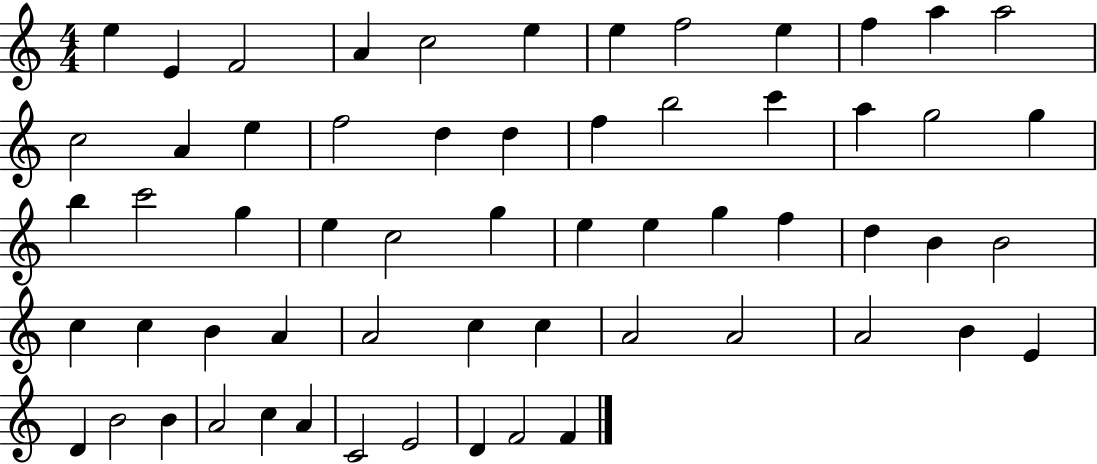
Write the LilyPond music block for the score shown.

{
  \clef treble
  \numericTimeSignature
  \time 4/4
  \key c \major
  e''4 e'4 f'2 | a'4 c''2 e''4 | e''4 f''2 e''4 | f''4 a''4 a''2 | \break c''2 a'4 e''4 | f''2 d''4 d''4 | f''4 b''2 c'''4 | a''4 g''2 g''4 | \break b''4 c'''2 g''4 | e''4 c''2 g''4 | e''4 e''4 g''4 f''4 | d''4 b'4 b'2 | \break c''4 c''4 b'4 a'4 | a'2 c''4 c''4 | a'2 a'2 | a'2 b'4 e'4 | \break d'4 b'2 b'4 | a'2 c''4 a'4 | c'2 e'2 | d'4 f'2 f'4 | \break \bar "|."
}